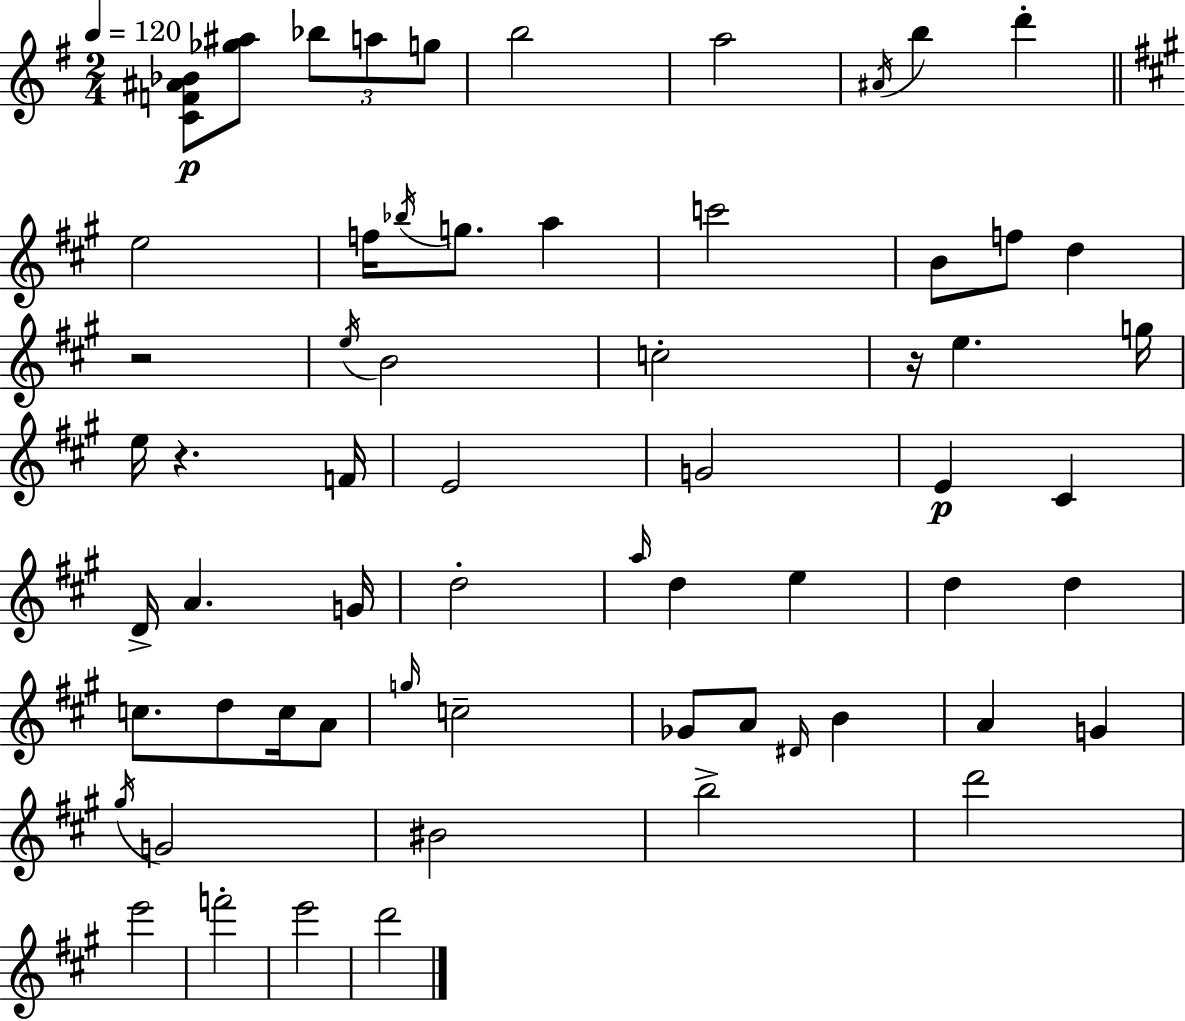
X:1
T:
M:2/4
L:1/8
Q:1/4=120
K:G
!p![C=F^A_B] [_g^a] (3_b =a =g | b4 | a4 | {/^A/2} b2 .d'2 ||
K:A
e4 | =f/2 {/_b/2} =g3/2 a2 | =c'4 | B =f d2 |
z4 | {/e/2} B4 | .=c4 | z/2 e3 =g/2 |
e/2 z3 =F/2 | E4 | =G4 | !p!E2 C2 |
!accent!D/2 A3 =G/2 | .d4 | {a/2} d2 e2 | d2 d2 |
=c3/2 d =c/2 A | {=g/2} !tenuto!=c4 | _G A {^D/2} B2 | A2 =G2 |
{/g/2} =G4 | ^B4 | !accent!b4 | d'4 |
e'4 | .=f'4 | e'4 | d'4 |]